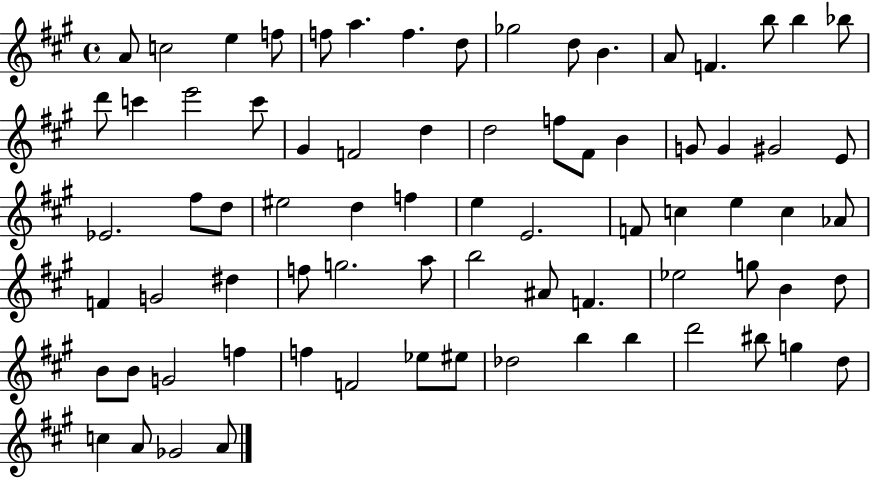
A4/e C5/h E5/q F5/e F5/e A5/q. F5/q. D5/e Gb5/h D5/e B4/q. A4/e F4/q. B5/e B5/q Bb5/e D6/e C6/q E6/h C6/e G#4/q F4/h D5/q D5/h F5/e F#4/e B4/q G4/e G4/q G#4/h E4/e Eb4/h. F#5/e D5/e E#5/h D5/q F5/q E5/q E4/h. F4/e C5/q E5/q C5/q Ab4/e F4/q G4/h D#5/q F5/e G5/h. A5/e B5/h A#4/e F4/q. Eb5/h G5/e B4/q D5/e B4/e B4/e G4/h F5/q F5/q F4/h Eb5/e E#5/e Db5/h B5/q B5/q D6/h B#5/e G5/q D5/e C5/q A4/e Gb4/h A4/e